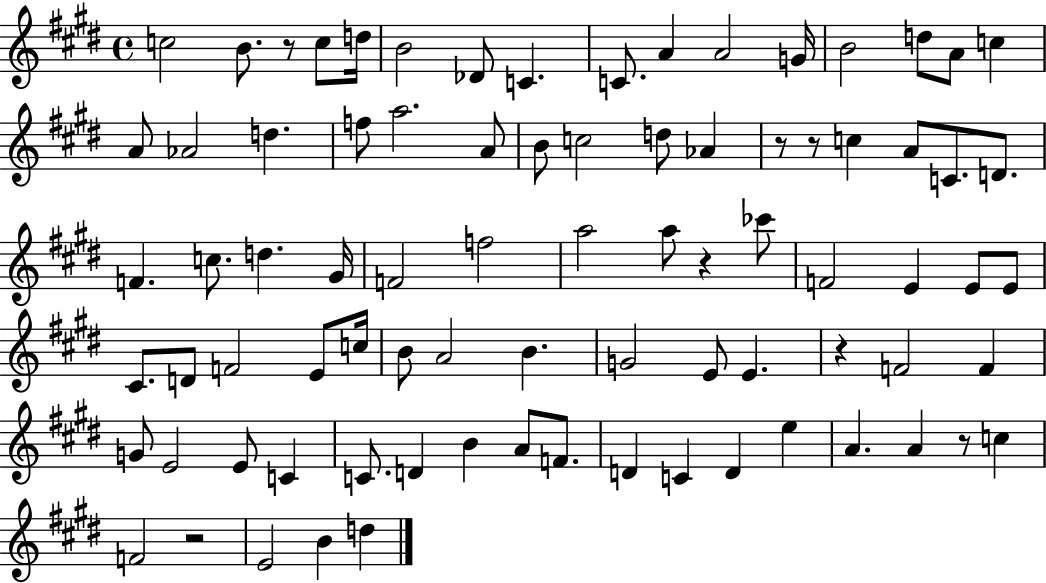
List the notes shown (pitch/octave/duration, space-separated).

C5/h B4/e. R/e C5/e D5/s B4/h Db4/e C4/q. C4/e. A4/q A4/h G4/s B4/h D5/e A4/e C5/q A4/e Ab4/h D5/q. F5/e A5/h. A4/e B4/e C5/h D5/e Ab4/q R/e R/e C5/q A4/e C4/e. D4/e. F4/q. C5/e. D5/q. G#4/s F4/h F5/h A5/h A5/e R/q Cb6/e F4/h E4/q E4/e E4/e C#4/e. D4/e F4/h E4/e C5/s B4/e A4/h B4/q. G4/h E4/e E4/q. R/q F4/h F4/q G4/e E4/h E4/e C4/q C4/e. D4/q B4/q A4/e F4/e. D4/q C4/q D4/q E5/q A4/q. A4/q R/e C5/q F4/h R/h E4/h B4/q D5/q